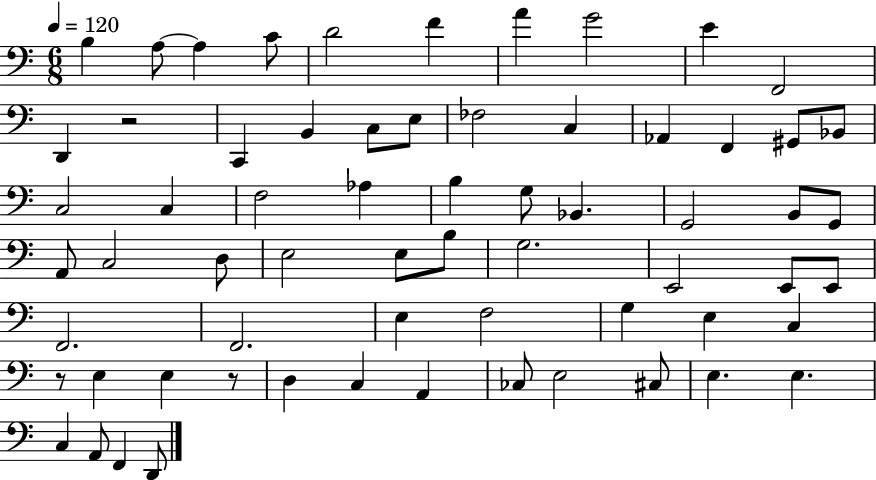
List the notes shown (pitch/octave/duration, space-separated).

B3/q A3/e A3/q C4/e D4/h F4/q A4/q G4/h E4/q F2/h D2/q R/h C2/q B2/q C3/e E3/e Fb3/h C3/q Ab2/q F2/q G#2/e Bb2/e C3/h C3/q F3/h Ab3/q B3/q G3/e Bb2/q. G2/h B2/e G2/e A2/e C3/h D3/e E3/h E3/e B3/e G3/h. E2/h E2/e E2/e F2/h. F2/h. E3/q F3/h G3/q E3/q C3/q R/e E3/q E3/q R/e D3/q C3/q A2/q Cb3/e E3/h C#3/e E3/q. E3/q. C3/q A2/e F2/q D2/e